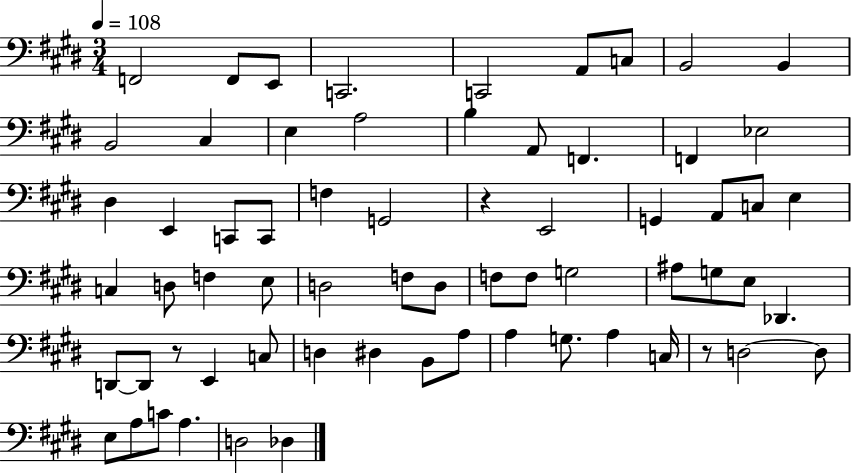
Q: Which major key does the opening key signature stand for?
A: E major